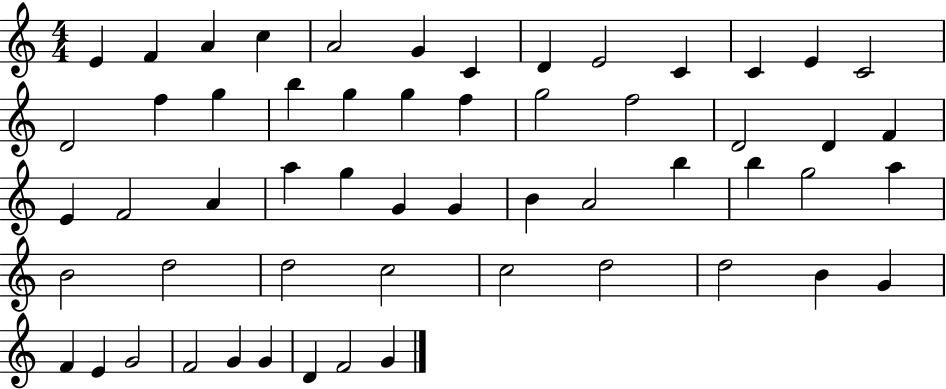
{
  \clef treble
  \numericTimeSignature
  \time 4/4
  \key c \major
  e'4 f'4 a'4 c''4 | a'2 g'4 c'4 | d'4 e'2 c'4 | c'4 e'4 c'2 | \break d'2 f''4 g''4 | b''4 g''4 g''4 f''4 | g''2 f''2 | d'2 d'4 f'4 | \break e'4 f'2 a'4 | a''4 g''4 g'4 g'4 | b'4 a'2 b''4 | b''4 g''2 a''4 | \break b'2 d''2 | d''2 c''2 | c''2 d''2 | d''2 b'4 g'4 | \break f'4 e'4 g'2 | f'2 g'4 g'4 | d'4 f'2 g'4 | \bar "|."
}